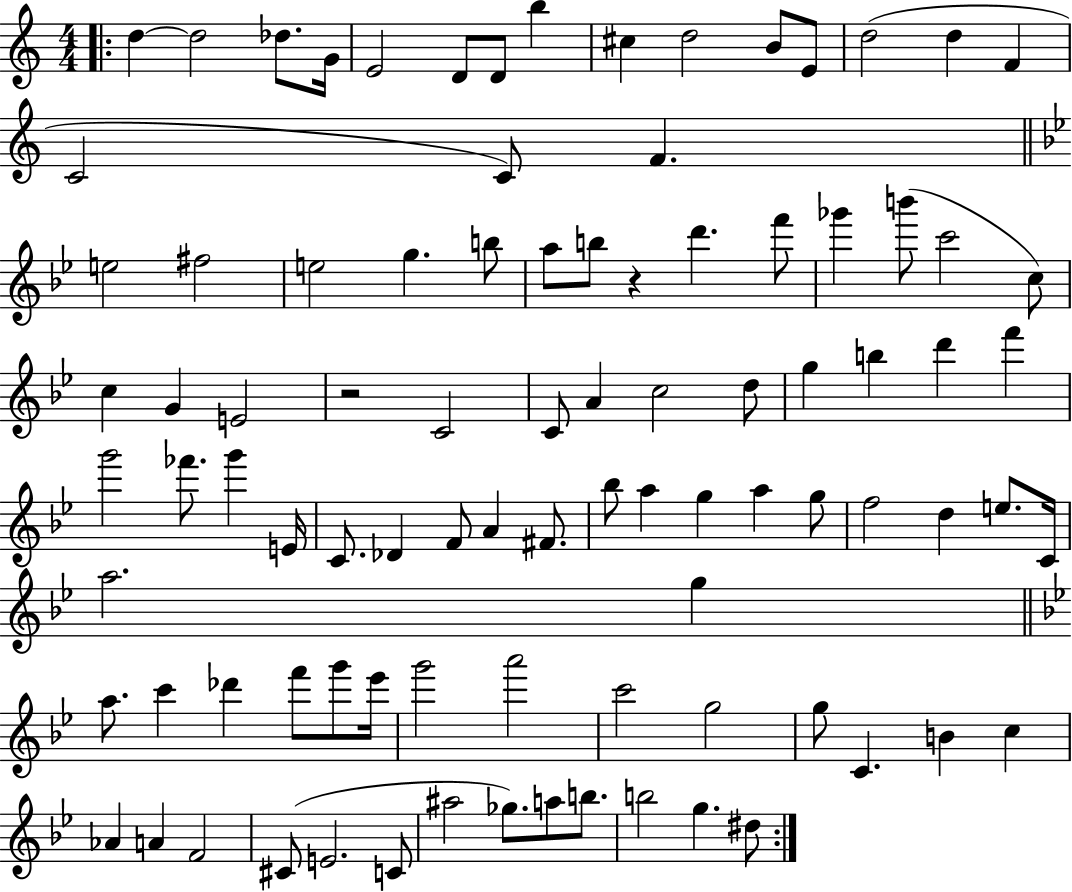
{
  \clef treble
  \numericTimeSignature
  \time 4/4
  \key c \major
  \repeat volta 2 { \bar ".|:" d''4~ d''2 des''8. g'16 | e'2 d'8 d'8 b''4 | cis''4 d''2 b'8 e'8 | d''2( d''4 f'4 | \break c'2 c'8) f'4. | \bar "||" \break \key bes \major e''2 fis''2 | e''2 g''4. b''8 | a''8 b''8 r4 d'''4. f'''8 | ges'''4 b'''8( c'''2 c''8) | \break c''4 g'4 e'2 | r2 c'2 | c'8 a'4 c''2 d''8 | g''4 b''4 d'''4 f'''4 | \break g'''2 fes'''8. g'''4 e'16 | c'8. des'4 f'8 a'4 fis'8. | bes''8 a''4 g''4 a''4 g''8 | f''2 d''4 e''8. c'16 | \break a''2. g''4 | \bar "||" \break \key bes \major a''8. c'''4 des'''4 f'''8 g'''8 ees'''16 | g'''2 a'''2 | c'''2 g''2 | g''8 c'4. b'4 c''4 | \break aes'4 a'4 f'2 | cis'8( e'2. c'8 | ais''2 ges''8.) a''8 b''8. | b''2 g''4. dis''8 | \break }
}